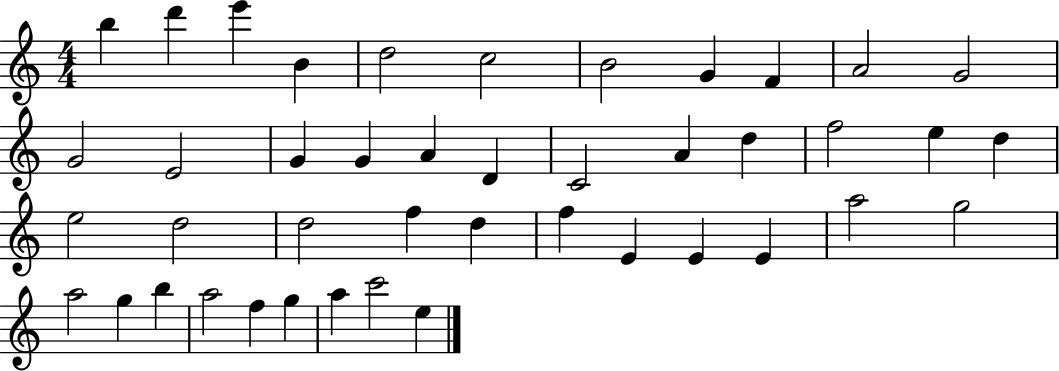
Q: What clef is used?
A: treble